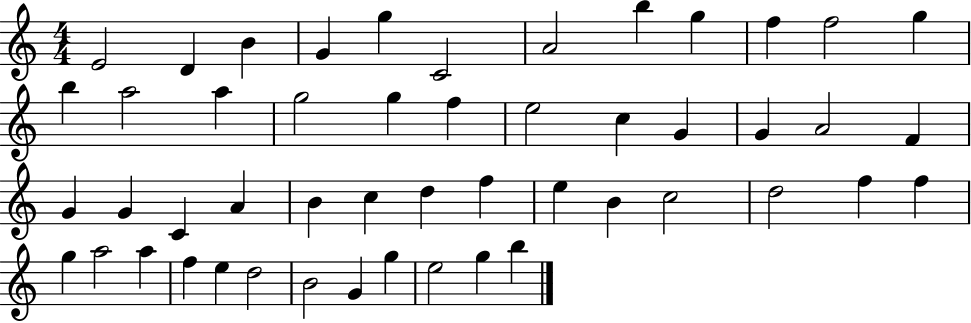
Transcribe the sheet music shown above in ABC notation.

X:1
T:
M:4/4
L:1/8
K:C
E4 D2 B2 | G2 g2 C4 | A4 b2 g2 | f2 f4 g2 |
b2 a4 a2 | g4 g2 f2 | e4 c2 G2 | G2 A4 F2 |
G2 G2 C2 A2 | B2 c2 d2 f2 | e2 B2 c4 | d4 f2 f2 |
g2 a4 a2 | f2 e2 d4 | B4 G2 g2 | e4 g2 b2 |]